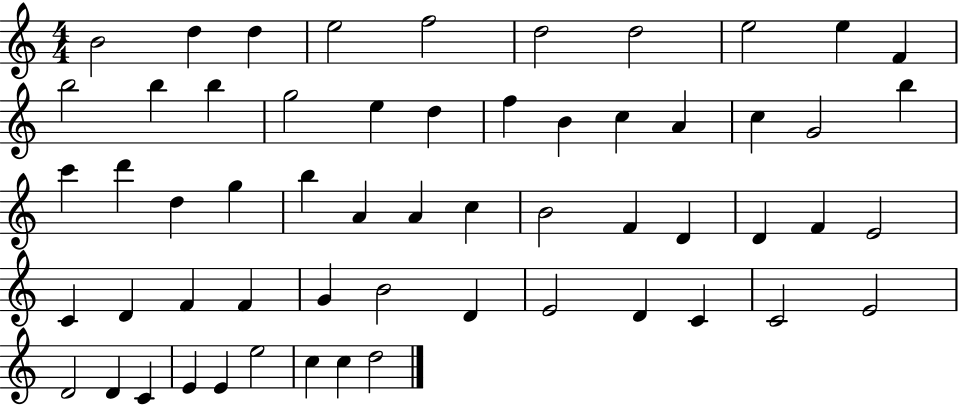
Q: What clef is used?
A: treble